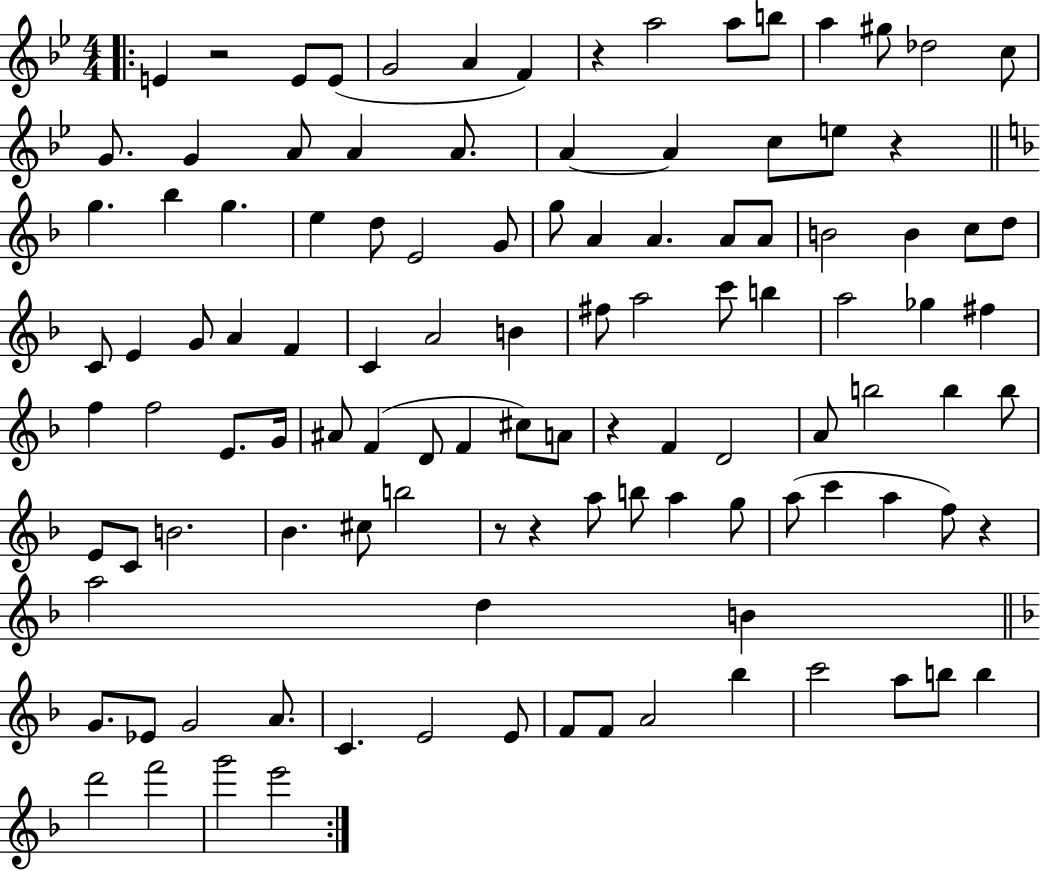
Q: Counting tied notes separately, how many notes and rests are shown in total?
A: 112